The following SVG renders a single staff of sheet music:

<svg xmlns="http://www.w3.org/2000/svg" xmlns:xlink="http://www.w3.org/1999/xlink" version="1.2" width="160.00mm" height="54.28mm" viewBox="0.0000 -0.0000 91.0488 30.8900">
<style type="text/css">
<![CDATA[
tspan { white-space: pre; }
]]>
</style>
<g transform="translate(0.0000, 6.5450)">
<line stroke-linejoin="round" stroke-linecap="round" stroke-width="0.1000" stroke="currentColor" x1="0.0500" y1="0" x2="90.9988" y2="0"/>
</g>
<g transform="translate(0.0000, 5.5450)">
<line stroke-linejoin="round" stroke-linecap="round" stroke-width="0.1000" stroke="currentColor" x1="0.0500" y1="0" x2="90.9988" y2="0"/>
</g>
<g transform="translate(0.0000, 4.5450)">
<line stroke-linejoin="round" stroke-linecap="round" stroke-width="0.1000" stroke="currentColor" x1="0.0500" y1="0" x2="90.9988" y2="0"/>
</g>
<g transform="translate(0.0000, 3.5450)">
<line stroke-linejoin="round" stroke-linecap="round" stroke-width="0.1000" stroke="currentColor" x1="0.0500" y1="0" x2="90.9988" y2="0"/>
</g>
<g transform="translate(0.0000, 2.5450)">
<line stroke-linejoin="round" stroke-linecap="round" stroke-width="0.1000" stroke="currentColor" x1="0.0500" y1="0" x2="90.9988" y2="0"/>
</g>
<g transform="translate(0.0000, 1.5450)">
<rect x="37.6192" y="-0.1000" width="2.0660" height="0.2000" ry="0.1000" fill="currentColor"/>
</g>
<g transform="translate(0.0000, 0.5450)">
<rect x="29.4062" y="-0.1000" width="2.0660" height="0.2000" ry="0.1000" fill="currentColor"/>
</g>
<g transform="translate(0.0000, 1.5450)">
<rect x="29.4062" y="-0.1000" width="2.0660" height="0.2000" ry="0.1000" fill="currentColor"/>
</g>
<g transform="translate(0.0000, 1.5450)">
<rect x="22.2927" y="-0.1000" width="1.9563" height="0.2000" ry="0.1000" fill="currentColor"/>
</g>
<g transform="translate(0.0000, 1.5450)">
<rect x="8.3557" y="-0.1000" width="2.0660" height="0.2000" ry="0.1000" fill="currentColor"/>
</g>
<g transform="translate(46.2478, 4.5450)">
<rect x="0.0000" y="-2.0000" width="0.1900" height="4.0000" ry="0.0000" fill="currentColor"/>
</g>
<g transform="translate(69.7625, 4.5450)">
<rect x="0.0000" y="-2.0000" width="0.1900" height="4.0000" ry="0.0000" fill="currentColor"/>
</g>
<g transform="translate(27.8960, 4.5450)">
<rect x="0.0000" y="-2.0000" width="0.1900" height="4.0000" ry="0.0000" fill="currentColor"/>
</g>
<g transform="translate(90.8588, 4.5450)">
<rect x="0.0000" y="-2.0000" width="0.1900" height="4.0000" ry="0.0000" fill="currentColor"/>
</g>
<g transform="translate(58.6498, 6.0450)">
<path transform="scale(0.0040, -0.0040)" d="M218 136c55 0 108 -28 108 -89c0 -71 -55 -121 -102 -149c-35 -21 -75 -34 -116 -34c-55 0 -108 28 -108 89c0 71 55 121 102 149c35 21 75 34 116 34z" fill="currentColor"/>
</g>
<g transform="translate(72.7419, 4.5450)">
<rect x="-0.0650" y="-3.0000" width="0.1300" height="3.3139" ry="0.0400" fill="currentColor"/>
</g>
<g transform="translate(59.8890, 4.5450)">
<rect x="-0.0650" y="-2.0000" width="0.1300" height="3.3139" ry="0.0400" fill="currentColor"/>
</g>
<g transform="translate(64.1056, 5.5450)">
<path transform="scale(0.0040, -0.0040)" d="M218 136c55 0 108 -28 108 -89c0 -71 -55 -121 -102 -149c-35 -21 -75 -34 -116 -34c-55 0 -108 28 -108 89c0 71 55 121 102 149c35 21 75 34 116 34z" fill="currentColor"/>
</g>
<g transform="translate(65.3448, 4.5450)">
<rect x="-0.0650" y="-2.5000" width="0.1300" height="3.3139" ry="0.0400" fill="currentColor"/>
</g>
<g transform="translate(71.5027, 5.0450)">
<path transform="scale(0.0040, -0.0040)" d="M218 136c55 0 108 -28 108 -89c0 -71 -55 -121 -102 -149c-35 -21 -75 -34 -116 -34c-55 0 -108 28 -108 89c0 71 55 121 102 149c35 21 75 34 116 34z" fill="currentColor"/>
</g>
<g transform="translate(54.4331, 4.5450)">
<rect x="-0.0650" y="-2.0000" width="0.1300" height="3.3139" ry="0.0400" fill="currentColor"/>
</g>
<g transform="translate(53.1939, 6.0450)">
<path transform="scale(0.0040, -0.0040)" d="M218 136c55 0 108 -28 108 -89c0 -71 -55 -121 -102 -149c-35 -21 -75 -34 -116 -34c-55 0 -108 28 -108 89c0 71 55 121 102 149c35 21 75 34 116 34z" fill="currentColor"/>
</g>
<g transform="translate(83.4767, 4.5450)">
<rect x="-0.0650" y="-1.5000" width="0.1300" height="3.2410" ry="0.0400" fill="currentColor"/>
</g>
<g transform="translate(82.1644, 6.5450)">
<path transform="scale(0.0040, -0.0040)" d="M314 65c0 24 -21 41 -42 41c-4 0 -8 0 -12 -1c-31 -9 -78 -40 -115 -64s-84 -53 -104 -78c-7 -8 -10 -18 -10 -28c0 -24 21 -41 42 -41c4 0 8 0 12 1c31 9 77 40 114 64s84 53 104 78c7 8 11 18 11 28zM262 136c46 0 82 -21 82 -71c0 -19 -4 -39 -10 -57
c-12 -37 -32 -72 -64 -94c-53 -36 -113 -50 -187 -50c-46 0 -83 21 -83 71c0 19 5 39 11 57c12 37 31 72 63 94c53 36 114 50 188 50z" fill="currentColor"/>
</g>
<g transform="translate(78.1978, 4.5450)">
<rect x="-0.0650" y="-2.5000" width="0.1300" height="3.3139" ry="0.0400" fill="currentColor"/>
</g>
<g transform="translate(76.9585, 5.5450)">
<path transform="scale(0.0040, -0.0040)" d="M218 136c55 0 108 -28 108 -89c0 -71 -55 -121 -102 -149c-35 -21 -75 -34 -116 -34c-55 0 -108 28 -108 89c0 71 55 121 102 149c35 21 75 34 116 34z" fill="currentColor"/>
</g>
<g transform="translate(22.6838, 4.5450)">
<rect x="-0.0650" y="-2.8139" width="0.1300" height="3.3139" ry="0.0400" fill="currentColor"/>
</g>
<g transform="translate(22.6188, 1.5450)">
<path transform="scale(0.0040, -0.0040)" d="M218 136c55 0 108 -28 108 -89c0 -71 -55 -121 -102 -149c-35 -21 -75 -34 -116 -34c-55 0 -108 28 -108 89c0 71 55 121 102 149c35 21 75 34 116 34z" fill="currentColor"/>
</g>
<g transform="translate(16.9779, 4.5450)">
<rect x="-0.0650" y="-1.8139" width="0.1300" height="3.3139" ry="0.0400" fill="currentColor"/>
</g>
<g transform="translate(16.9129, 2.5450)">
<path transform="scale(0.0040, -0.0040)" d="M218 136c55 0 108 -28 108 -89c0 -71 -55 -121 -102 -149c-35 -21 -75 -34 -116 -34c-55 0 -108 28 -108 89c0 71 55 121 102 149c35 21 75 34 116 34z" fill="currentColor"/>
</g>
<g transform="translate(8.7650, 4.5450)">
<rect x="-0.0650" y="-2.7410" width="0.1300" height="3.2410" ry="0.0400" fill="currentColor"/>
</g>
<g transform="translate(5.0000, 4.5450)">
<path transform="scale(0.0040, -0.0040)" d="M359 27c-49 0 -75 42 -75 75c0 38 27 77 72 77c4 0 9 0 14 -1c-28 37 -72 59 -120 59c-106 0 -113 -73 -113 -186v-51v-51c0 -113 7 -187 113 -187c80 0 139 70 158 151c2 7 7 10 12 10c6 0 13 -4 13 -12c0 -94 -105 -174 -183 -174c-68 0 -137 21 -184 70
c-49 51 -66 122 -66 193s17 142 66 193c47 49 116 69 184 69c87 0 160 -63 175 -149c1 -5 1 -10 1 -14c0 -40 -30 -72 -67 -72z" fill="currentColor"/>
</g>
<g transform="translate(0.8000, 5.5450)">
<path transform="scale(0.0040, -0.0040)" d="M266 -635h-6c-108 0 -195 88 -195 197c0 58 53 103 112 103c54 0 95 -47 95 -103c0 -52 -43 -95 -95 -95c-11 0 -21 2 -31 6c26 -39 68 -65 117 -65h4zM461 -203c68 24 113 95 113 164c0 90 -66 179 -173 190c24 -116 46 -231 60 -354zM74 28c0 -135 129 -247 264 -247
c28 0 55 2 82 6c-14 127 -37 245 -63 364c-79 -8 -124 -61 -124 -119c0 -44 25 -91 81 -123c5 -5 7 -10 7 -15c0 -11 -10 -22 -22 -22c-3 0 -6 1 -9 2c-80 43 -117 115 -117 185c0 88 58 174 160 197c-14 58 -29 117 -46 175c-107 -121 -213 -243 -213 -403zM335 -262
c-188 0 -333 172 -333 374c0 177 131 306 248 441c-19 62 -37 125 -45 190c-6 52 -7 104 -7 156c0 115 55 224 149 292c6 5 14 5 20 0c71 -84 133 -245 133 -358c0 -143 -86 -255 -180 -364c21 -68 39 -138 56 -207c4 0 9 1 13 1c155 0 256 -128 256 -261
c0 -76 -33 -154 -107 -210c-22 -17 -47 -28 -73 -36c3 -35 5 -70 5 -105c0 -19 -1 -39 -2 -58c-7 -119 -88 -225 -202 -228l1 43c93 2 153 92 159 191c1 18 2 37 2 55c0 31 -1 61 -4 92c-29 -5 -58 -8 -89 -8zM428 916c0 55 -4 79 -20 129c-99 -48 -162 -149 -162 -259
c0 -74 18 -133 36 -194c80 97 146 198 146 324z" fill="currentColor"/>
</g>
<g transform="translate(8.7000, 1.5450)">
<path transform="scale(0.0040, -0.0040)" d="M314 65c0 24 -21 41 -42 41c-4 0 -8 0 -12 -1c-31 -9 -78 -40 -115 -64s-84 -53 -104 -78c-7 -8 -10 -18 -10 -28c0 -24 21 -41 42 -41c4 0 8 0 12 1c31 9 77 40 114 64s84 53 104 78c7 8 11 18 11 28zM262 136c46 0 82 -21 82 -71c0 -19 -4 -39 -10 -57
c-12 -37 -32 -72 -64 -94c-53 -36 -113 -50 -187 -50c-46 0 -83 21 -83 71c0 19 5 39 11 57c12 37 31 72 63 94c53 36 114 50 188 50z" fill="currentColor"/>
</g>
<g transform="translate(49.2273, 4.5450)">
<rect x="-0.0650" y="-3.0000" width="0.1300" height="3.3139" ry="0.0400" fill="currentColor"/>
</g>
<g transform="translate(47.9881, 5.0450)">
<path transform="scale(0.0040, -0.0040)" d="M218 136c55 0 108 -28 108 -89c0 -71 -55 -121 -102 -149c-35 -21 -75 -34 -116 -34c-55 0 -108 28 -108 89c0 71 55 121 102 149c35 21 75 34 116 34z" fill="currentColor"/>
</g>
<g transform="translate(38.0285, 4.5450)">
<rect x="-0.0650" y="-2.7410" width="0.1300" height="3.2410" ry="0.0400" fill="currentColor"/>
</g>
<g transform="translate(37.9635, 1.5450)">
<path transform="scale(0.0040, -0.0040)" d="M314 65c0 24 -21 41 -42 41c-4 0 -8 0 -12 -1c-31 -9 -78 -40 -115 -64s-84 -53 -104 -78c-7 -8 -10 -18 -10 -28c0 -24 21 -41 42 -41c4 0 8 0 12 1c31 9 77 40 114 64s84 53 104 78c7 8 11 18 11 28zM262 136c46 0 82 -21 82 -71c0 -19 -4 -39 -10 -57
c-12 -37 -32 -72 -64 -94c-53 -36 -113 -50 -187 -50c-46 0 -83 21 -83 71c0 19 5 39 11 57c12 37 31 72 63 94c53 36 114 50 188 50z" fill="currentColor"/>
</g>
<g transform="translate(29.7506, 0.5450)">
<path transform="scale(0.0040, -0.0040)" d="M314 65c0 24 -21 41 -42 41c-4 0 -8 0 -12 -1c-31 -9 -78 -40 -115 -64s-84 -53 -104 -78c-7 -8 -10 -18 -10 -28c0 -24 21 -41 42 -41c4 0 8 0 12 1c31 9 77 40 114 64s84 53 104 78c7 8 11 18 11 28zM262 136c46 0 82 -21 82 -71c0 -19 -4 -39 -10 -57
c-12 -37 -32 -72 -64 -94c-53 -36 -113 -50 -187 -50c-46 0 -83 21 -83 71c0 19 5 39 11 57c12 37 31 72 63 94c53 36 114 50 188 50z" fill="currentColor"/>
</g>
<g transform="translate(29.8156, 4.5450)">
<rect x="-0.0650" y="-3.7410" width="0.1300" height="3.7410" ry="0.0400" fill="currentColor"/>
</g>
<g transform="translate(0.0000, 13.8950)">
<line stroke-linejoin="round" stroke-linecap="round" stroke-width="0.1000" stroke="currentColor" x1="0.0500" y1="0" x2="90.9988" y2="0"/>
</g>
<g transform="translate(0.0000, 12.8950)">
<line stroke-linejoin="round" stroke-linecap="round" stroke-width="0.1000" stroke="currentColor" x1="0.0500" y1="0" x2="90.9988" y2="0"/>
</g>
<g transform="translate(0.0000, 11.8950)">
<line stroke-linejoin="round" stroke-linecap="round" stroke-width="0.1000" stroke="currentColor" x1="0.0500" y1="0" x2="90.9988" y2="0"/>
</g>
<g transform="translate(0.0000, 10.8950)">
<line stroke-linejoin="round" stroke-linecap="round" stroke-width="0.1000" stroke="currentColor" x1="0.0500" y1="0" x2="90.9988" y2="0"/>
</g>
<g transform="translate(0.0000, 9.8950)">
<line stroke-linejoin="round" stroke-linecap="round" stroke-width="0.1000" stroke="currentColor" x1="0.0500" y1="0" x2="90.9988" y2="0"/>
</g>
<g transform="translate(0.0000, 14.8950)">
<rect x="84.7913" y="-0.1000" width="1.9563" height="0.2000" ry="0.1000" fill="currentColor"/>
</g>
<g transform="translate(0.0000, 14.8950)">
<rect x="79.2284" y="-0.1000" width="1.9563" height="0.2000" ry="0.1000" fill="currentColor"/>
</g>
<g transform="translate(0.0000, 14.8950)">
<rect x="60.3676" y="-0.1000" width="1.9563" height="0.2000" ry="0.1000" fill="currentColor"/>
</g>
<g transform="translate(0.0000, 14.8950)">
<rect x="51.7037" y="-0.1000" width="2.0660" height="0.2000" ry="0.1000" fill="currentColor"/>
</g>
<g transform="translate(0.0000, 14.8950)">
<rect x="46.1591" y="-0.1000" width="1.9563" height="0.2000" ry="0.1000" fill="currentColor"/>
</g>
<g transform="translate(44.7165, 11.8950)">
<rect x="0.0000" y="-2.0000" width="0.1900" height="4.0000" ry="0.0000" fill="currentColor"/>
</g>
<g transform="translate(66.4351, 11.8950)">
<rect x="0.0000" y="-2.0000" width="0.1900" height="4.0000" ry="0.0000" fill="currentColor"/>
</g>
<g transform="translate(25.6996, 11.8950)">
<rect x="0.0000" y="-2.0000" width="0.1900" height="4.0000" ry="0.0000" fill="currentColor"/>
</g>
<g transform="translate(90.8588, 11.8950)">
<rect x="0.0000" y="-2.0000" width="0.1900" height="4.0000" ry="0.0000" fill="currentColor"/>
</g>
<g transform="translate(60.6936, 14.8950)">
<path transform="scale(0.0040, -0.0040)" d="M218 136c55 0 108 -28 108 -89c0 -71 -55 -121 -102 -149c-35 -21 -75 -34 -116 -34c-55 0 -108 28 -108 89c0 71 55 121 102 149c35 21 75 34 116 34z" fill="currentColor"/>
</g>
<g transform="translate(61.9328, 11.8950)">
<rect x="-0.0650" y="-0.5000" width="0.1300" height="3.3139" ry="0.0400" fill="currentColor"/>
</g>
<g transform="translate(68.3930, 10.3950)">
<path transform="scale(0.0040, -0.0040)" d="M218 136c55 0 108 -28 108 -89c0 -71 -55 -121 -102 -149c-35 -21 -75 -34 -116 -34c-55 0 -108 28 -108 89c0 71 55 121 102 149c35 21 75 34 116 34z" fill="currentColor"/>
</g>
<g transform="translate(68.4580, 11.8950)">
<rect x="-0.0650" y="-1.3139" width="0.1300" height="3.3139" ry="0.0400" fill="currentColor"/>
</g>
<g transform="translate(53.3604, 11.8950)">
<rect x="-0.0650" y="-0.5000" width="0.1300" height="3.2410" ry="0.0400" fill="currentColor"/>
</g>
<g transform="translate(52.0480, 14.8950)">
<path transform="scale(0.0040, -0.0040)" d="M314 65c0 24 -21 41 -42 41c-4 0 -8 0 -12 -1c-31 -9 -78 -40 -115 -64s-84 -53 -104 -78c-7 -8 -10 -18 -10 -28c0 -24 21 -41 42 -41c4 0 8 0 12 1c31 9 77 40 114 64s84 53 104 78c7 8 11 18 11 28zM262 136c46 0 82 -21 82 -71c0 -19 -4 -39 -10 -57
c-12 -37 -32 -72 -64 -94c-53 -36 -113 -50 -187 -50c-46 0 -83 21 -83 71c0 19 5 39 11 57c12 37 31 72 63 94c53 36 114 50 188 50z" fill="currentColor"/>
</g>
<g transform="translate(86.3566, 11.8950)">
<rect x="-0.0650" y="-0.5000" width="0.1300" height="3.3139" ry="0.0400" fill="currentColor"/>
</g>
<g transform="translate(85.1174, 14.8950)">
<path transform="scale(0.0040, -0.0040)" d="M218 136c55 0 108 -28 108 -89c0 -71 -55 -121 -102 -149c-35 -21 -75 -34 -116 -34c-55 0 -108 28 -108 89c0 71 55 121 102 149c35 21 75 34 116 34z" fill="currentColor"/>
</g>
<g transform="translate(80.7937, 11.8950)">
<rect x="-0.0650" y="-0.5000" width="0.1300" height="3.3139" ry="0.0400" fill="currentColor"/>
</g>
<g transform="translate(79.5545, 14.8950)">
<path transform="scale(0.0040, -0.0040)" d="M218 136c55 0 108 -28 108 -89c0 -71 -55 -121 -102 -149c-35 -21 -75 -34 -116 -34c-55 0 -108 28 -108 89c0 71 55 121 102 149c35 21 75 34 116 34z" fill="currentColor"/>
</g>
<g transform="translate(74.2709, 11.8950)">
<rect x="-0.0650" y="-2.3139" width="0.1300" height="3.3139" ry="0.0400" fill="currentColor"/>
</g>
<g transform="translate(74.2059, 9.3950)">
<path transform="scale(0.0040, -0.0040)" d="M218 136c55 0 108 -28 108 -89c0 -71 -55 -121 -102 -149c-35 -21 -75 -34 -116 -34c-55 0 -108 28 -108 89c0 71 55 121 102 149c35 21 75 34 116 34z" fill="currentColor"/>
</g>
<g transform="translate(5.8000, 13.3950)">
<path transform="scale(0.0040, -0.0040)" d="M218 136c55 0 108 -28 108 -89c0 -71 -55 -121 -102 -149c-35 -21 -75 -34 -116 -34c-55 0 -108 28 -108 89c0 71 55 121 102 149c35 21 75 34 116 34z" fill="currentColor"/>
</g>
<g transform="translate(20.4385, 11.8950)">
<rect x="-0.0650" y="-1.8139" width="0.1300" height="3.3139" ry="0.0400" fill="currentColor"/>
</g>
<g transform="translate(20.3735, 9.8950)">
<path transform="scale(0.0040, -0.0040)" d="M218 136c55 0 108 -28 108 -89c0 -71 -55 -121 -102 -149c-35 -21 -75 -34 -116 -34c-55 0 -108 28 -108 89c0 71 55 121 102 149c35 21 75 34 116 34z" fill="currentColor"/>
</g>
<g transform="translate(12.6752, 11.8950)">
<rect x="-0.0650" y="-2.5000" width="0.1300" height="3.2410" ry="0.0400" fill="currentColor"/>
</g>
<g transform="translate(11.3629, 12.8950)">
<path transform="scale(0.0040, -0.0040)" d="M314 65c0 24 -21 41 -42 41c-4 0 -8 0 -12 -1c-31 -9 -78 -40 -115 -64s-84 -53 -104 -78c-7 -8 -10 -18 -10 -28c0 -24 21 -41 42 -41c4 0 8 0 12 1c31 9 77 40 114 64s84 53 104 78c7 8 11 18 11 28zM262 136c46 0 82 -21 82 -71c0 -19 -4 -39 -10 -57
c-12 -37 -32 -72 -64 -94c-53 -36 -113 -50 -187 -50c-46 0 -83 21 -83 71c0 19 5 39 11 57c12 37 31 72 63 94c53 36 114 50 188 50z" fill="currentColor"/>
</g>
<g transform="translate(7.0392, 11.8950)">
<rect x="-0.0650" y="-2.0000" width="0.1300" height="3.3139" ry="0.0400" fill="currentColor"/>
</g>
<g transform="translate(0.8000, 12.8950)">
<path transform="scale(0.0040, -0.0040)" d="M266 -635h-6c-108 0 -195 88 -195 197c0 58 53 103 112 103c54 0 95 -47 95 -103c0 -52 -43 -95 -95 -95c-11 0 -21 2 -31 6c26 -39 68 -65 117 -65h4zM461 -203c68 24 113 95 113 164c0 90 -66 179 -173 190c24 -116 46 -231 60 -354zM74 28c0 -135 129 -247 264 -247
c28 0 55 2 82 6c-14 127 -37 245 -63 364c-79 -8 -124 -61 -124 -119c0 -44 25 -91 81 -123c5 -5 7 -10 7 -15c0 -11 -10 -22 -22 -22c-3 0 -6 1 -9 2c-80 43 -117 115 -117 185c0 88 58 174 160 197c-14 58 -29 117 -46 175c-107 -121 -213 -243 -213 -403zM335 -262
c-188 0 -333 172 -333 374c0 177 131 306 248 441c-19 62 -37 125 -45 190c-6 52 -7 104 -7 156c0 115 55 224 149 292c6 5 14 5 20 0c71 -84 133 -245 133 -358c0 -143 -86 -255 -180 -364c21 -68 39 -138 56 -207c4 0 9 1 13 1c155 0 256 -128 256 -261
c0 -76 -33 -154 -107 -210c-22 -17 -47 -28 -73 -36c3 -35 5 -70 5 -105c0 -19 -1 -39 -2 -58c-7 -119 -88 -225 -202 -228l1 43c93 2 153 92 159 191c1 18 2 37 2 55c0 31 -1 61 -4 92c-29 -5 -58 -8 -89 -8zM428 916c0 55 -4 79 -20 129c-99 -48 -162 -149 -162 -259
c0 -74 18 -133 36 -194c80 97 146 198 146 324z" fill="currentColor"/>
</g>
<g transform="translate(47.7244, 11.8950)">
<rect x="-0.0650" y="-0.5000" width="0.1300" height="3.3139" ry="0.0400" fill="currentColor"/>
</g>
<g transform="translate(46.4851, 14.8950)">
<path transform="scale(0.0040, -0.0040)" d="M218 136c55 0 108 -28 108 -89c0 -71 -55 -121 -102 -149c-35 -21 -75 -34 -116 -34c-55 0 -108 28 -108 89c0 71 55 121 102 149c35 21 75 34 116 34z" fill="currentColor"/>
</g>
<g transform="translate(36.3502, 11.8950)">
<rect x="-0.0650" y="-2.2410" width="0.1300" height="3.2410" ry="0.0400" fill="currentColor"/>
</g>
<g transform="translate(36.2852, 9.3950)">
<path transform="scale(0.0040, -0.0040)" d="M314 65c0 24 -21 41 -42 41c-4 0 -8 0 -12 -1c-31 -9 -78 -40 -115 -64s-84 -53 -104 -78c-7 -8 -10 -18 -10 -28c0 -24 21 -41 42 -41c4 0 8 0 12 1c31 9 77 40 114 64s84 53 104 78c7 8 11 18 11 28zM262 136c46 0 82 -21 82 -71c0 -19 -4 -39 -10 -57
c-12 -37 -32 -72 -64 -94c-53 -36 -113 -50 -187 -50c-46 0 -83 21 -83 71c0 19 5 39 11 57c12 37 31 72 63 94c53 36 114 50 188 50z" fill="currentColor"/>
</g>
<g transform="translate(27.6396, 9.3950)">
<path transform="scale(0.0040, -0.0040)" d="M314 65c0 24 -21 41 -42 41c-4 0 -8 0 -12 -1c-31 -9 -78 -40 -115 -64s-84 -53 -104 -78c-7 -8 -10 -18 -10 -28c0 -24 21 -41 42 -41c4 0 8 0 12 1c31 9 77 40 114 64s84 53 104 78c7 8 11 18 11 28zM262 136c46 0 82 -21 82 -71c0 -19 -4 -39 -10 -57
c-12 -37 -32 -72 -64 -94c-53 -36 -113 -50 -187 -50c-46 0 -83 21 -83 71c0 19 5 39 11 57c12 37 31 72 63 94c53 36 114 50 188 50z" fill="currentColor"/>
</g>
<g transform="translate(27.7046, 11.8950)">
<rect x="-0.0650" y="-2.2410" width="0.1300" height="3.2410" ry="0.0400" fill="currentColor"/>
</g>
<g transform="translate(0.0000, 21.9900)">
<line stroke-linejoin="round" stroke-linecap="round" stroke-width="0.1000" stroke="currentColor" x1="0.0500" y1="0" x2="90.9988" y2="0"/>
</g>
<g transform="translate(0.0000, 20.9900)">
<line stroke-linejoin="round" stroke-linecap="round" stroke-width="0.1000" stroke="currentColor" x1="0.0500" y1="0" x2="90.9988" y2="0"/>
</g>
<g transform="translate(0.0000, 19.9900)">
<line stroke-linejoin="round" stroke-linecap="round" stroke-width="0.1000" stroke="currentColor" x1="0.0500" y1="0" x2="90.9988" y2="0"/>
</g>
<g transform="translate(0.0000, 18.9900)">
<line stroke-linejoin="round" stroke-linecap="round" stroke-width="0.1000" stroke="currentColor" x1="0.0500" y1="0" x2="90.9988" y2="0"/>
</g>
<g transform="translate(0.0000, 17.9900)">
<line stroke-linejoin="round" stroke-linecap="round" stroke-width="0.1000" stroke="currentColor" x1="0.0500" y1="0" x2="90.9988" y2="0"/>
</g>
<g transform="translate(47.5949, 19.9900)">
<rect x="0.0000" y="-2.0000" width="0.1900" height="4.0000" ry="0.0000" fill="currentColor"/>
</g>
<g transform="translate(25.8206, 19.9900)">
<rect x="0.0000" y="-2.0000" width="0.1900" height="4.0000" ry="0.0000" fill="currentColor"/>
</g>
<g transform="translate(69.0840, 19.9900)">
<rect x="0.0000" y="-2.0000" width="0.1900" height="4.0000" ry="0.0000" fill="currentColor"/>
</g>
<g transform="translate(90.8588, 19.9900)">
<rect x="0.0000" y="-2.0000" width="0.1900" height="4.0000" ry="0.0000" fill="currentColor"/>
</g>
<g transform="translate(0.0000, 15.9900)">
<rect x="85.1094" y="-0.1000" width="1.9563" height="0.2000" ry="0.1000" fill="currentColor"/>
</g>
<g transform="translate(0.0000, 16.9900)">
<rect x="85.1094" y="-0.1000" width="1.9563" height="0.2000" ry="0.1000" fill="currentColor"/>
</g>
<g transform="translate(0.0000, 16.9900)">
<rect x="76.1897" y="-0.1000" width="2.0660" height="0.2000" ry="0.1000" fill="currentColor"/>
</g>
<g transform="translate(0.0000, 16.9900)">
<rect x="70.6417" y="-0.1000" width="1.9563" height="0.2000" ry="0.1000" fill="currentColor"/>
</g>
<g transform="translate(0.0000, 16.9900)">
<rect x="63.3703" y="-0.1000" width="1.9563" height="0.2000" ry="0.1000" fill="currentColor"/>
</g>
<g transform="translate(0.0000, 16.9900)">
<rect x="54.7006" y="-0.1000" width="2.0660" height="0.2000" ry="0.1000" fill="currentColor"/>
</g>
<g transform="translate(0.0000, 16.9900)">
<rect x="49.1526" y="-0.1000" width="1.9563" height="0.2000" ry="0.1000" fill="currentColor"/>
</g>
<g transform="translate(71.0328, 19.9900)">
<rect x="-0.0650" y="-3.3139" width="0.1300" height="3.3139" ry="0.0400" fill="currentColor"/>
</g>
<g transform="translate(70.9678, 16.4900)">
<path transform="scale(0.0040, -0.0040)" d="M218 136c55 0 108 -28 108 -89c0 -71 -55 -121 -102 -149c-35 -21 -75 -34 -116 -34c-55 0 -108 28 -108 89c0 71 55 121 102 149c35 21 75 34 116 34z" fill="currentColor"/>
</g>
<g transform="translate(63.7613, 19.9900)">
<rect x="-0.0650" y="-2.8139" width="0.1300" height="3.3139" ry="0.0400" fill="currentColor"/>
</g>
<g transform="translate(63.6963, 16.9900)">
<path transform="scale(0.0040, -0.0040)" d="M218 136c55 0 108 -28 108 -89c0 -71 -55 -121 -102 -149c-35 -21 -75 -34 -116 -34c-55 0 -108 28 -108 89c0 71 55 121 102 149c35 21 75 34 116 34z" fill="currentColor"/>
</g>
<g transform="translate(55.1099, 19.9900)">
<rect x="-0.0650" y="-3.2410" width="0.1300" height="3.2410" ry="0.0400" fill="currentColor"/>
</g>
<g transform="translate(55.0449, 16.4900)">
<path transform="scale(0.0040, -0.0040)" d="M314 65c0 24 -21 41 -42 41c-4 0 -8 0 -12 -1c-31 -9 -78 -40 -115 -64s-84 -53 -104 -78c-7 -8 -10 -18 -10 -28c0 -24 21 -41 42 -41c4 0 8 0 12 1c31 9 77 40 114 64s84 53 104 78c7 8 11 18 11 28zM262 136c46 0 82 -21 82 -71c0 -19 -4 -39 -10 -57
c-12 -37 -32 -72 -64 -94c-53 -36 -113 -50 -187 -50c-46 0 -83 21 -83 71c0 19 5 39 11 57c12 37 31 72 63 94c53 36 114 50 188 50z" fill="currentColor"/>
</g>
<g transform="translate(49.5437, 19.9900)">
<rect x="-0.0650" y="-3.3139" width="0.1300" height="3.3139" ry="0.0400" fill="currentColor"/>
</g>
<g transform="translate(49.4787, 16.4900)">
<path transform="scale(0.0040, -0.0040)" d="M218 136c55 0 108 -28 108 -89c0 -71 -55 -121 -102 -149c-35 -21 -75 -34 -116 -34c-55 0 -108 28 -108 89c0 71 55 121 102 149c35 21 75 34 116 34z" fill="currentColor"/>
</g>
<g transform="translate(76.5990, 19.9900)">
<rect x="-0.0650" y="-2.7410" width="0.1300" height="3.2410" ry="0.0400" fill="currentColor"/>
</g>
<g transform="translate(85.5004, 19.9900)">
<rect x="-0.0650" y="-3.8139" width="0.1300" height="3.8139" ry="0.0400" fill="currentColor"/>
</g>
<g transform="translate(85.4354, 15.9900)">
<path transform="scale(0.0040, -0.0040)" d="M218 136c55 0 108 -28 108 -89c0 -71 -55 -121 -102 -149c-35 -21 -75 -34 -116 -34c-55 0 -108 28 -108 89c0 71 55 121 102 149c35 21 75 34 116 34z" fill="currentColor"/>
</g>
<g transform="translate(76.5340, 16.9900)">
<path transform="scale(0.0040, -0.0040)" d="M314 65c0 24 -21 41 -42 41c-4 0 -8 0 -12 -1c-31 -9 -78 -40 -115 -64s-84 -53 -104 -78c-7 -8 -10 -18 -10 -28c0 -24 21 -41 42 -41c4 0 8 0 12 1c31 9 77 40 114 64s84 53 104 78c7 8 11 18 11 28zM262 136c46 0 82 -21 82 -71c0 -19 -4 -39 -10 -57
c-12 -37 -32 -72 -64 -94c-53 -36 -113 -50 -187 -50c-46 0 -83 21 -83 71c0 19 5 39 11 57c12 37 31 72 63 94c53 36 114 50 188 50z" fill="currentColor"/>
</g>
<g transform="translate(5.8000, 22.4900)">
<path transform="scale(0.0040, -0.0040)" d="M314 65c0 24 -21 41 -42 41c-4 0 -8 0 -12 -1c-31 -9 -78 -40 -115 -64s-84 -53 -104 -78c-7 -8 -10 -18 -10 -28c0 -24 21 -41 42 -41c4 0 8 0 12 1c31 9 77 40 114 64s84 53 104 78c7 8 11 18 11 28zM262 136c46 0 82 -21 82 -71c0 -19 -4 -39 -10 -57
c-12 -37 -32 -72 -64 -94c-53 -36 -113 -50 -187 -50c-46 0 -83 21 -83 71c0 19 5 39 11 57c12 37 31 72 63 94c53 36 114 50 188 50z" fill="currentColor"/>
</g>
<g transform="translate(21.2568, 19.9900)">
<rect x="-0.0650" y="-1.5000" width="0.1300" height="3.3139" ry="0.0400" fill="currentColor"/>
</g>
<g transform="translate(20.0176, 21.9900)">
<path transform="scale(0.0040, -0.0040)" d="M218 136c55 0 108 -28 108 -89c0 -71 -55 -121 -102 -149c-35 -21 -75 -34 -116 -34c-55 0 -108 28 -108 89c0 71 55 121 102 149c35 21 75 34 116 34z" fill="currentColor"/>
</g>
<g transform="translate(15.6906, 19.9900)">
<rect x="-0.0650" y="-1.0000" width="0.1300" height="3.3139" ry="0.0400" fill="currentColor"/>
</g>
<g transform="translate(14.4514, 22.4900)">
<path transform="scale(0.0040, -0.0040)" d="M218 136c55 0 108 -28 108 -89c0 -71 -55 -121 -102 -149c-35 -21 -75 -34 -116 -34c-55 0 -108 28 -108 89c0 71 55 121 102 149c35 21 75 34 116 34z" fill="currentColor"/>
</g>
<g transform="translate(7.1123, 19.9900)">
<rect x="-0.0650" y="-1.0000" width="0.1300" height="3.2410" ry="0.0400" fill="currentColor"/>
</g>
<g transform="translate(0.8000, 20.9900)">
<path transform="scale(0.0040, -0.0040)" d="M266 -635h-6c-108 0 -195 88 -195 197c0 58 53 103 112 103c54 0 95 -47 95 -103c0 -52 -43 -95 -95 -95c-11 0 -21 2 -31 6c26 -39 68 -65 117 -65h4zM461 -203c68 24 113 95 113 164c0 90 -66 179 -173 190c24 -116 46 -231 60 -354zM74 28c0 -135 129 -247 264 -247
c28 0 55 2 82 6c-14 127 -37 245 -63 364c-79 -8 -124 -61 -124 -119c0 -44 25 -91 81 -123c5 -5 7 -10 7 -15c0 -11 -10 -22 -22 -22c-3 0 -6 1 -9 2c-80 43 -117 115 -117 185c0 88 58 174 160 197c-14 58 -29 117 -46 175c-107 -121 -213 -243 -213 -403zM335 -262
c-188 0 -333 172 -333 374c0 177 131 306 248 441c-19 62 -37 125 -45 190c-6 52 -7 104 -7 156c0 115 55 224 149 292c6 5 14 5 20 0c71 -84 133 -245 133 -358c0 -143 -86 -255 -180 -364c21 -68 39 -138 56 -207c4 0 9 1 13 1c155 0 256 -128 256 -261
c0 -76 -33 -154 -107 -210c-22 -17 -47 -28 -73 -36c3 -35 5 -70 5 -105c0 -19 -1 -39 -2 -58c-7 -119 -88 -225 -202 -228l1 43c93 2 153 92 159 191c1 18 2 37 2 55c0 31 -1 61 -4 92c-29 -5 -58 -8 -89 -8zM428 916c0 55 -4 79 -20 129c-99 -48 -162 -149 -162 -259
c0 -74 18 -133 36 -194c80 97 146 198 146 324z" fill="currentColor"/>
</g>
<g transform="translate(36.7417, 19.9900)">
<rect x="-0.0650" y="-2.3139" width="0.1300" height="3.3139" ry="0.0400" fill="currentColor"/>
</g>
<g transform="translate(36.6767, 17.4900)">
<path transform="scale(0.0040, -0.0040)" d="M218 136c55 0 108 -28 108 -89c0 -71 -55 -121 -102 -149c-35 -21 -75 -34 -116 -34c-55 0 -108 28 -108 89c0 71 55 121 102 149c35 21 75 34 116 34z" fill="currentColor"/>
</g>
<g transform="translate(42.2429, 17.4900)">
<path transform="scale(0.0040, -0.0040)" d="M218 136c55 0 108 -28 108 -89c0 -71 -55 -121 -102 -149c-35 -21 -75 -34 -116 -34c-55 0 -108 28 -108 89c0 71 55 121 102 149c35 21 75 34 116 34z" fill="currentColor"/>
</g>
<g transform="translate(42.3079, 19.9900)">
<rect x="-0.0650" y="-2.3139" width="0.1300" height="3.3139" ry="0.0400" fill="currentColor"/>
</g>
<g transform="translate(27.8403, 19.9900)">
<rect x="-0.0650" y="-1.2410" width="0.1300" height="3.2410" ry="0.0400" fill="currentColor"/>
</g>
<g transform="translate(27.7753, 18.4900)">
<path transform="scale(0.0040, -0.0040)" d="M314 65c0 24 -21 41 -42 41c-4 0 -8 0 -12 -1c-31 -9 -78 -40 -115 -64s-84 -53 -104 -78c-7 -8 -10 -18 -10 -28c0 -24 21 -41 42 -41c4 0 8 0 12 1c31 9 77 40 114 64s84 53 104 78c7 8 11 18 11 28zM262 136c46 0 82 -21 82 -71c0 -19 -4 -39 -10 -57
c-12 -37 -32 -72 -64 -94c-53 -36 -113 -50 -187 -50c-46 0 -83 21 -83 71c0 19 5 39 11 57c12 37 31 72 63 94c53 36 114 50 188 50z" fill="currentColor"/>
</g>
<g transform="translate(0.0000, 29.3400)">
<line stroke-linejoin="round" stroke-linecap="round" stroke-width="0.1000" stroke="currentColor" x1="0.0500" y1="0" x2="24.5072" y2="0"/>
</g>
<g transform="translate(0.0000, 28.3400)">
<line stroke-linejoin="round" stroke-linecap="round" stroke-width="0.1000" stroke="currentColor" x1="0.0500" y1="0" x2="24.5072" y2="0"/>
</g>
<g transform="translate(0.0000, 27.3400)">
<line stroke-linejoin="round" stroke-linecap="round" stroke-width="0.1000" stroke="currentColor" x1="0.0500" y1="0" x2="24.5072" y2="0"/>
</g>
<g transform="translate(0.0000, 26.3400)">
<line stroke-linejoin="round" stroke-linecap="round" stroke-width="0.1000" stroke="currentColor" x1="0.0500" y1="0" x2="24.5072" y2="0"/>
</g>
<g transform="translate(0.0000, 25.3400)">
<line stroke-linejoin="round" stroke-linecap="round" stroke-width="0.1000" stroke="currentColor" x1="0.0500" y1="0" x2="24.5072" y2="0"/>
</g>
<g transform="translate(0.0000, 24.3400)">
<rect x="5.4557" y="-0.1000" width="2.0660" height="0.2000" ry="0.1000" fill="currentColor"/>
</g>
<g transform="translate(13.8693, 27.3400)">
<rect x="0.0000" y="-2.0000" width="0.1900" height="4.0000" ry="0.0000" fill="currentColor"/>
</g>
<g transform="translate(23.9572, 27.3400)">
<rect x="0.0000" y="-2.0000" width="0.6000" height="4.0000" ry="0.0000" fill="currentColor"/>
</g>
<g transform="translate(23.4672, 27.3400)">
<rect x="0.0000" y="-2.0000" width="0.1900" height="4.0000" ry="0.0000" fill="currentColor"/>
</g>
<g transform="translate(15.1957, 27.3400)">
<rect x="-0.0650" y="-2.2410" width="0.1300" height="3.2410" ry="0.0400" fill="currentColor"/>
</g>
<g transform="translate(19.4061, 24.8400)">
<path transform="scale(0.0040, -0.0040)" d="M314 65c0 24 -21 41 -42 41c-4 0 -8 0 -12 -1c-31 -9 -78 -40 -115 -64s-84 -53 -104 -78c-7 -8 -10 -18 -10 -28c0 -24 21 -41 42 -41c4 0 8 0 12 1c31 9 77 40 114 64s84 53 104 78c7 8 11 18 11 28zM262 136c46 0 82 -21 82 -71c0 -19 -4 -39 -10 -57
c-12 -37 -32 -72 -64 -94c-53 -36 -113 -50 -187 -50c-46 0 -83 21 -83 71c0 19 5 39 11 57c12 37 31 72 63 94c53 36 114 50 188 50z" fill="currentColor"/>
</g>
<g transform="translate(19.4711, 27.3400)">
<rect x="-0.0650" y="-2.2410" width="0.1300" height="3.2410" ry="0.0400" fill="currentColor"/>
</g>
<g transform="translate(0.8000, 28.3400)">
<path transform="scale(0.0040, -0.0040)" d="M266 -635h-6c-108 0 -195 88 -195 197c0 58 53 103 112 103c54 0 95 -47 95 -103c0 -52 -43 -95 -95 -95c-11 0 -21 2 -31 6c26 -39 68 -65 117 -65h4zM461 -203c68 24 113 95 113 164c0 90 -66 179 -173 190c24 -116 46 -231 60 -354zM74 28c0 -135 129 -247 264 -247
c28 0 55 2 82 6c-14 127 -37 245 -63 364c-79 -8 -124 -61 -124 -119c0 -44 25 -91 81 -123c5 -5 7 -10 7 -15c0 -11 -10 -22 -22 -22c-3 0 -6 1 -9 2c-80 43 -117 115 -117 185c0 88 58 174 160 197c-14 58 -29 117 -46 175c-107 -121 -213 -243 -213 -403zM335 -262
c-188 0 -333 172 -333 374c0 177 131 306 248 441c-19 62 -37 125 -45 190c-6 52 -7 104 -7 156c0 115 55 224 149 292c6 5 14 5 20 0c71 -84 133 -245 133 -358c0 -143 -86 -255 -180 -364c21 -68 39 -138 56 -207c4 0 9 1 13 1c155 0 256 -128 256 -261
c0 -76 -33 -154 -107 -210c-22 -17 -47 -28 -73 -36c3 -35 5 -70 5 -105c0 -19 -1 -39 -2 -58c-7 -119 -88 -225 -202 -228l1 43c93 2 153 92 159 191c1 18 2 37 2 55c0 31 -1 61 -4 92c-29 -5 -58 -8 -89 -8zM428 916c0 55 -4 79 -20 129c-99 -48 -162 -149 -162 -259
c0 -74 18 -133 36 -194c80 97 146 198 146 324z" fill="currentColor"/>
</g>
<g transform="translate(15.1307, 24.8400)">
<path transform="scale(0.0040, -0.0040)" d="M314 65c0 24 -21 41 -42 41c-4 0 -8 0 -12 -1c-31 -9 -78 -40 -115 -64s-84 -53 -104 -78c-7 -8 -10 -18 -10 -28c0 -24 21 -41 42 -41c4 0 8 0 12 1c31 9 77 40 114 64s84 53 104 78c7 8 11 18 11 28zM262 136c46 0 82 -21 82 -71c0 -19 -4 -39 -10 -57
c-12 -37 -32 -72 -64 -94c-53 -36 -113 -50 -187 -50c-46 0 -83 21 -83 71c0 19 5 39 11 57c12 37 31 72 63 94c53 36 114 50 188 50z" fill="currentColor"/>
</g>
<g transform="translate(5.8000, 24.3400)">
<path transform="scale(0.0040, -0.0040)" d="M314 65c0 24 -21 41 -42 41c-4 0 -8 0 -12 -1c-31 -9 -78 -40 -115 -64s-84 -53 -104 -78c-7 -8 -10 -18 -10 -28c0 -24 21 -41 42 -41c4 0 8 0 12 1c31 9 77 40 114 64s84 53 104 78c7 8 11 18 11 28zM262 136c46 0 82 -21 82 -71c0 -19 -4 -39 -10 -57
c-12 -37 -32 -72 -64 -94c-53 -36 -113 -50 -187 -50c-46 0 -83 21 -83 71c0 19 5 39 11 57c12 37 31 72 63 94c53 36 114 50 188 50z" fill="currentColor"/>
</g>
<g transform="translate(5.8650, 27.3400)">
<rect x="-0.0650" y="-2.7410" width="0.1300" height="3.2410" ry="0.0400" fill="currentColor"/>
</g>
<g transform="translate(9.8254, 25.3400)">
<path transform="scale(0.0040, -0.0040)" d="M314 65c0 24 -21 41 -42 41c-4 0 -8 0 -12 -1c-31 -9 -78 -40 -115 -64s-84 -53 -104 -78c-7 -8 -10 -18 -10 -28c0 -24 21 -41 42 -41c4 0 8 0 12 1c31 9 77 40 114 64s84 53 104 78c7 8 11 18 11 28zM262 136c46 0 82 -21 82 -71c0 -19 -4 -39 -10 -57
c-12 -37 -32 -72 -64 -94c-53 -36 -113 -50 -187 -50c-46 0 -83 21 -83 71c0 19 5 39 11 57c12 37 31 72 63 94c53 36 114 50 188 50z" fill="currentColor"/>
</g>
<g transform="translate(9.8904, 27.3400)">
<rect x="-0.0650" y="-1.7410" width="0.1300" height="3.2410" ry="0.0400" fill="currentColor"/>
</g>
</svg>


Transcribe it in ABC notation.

X:1
T:
M:C
L:1/8
K:C
a4 f2 a2 | c'4 a4 | A2 F2 F2 G2 | A2 G2 E4 |
F2 G4 f2 | g4 g4 | C2 C4 C2 | e2 g2 C2 C2 |
D4 D2 E2 | e4 g2 g2 | b2 b4 a2 | b2 a4 c'2 |
a4 f4 | g4 g4 |]